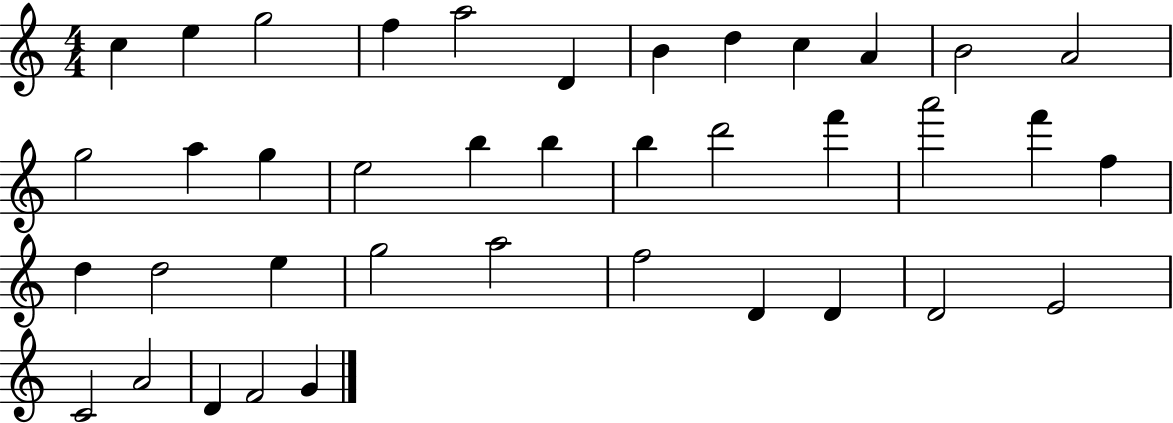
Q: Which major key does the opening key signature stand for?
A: C major